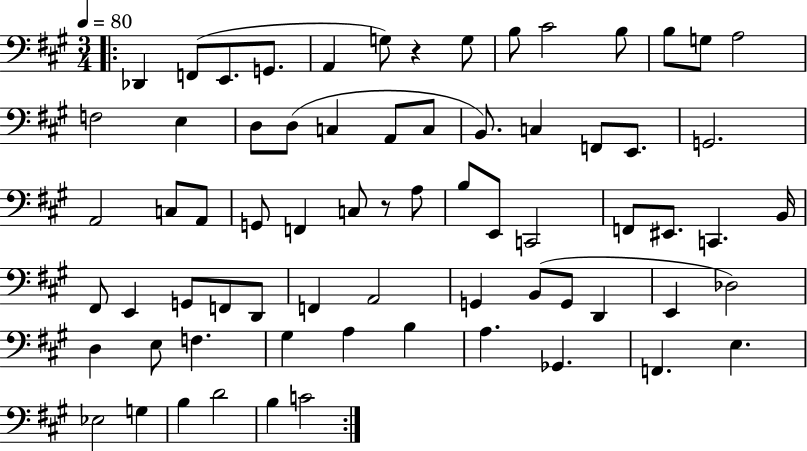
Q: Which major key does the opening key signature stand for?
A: A major